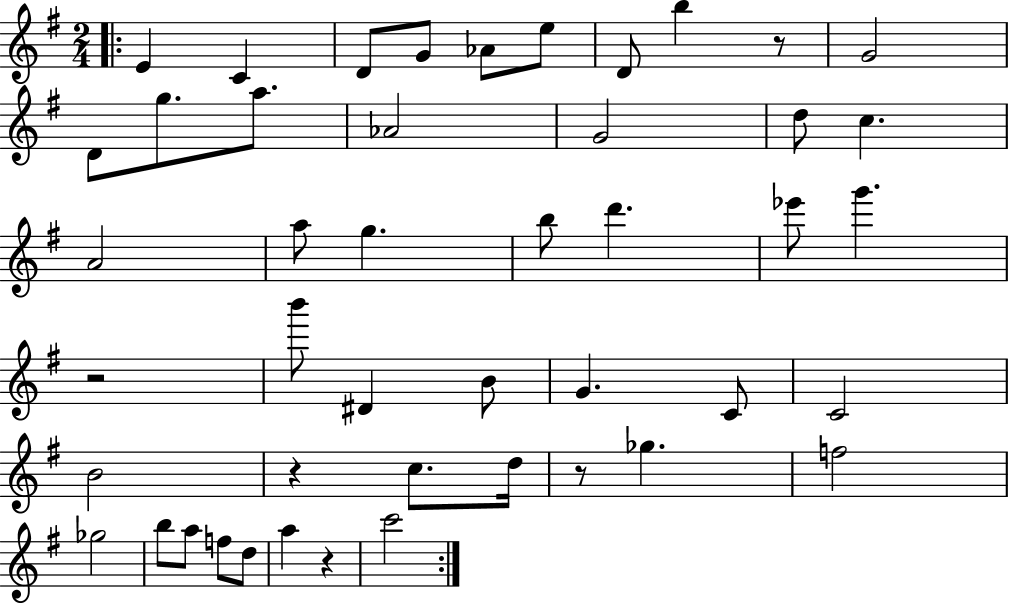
{
  \clef treble
  \numericTimeSignature
  \time 2/4
  \key g \major
  \repeat volta 2 { \bar ".|:" e'4 c'4 | d'8 g'8 aes'8 e''8 | d'8 b''4 r8 | g'2 | \break d'8 g''8. a''8. | aes'2 | g'2 | d''8 c''4. | \break a'2 | a''8 g''4. | b''8 d'''4. | ees'''8 g'''4. | \break r2 | b'''8 dis'4 b'8 | g'4. c'8 | c'2 | \break b'2 | r4 c''8. d''16 | r8 ges''4. | f''2 | \break ges''2 | b''8 a''8 f''8 d''8 | a''4 r4 | c'''2 | \break }
}